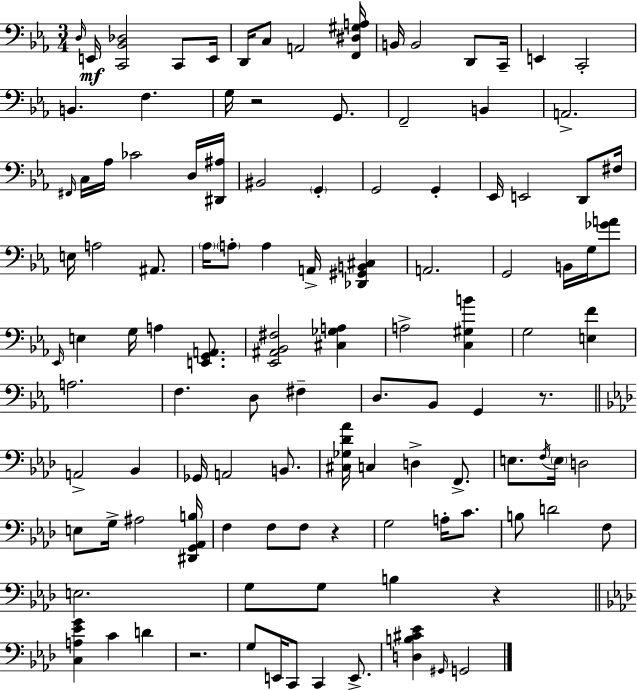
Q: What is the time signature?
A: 3/4